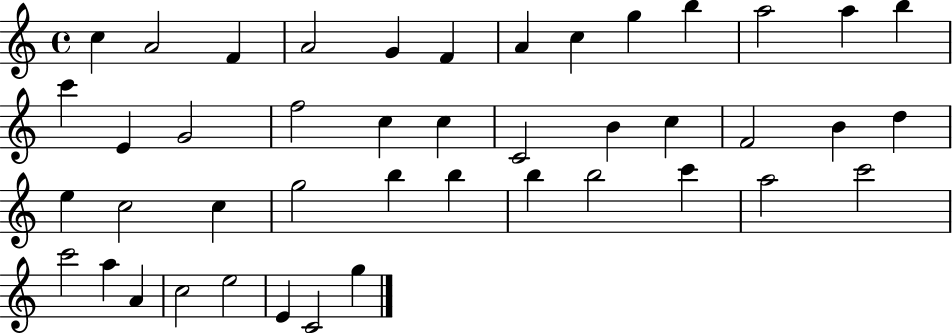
X:1
T:
M:C
L:1/8
K:C
c2 A4 F2 | A4 G2 F2 | A2 c2 g2 b2 | a4 a2 b2 |
c'2 E2 G4 | f4 c2 c2 | C4 B2 c2 | F4 B2 d2 |
e2 c4 c2 | g4 b2 b2 | b2 b4 c'2 | a4 c'4 |
c'4 a2 A2 | c4 e4 | E2 C4 g2 |]